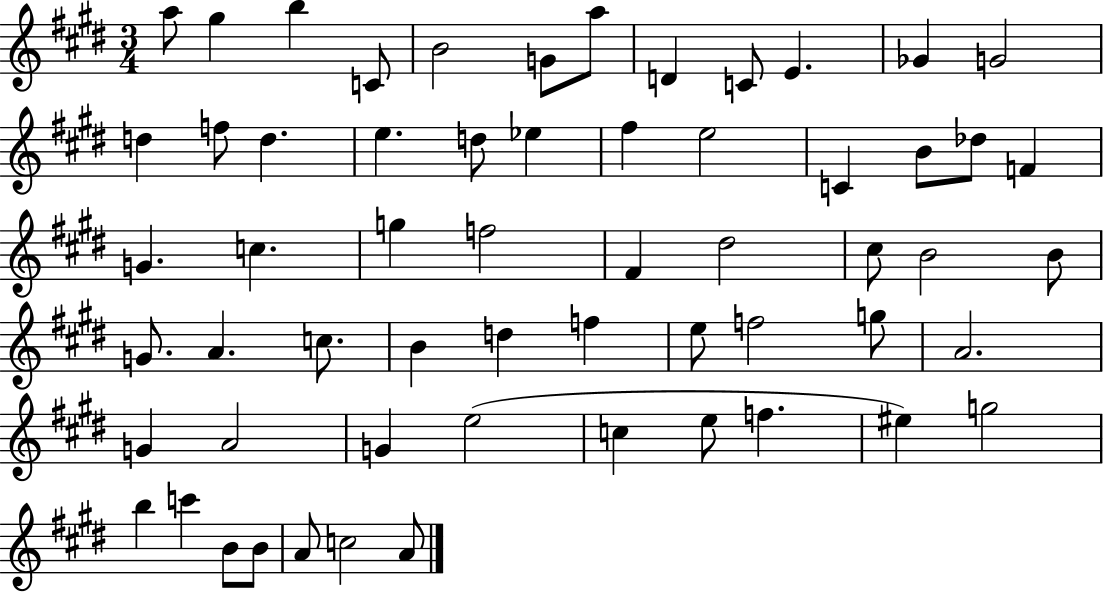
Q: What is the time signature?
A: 3/4